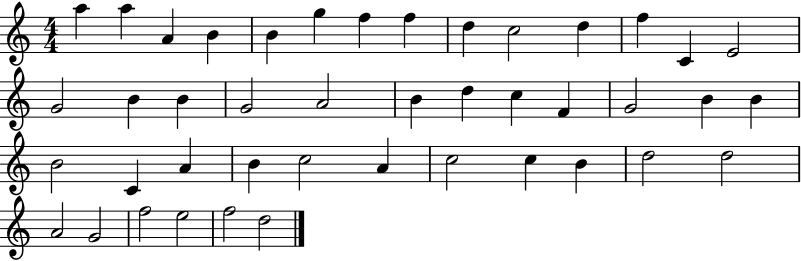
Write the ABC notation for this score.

X:1
T:
M:4/4
L:1/8
K:C
a2 a2 A2 B2 | B2 g2 f2 f2 | d2 c4 d2 | f2 C2 E4 |
G4 B2 B2 | G4 A4 | B2 d2 c2 F2 | G4 B2 B2 |
B4 C2 A2 | B2 c4 A2 | c4 c2 B2 | d4 d4 |
A4 G4 | f4 e4 | f4 d4 |]